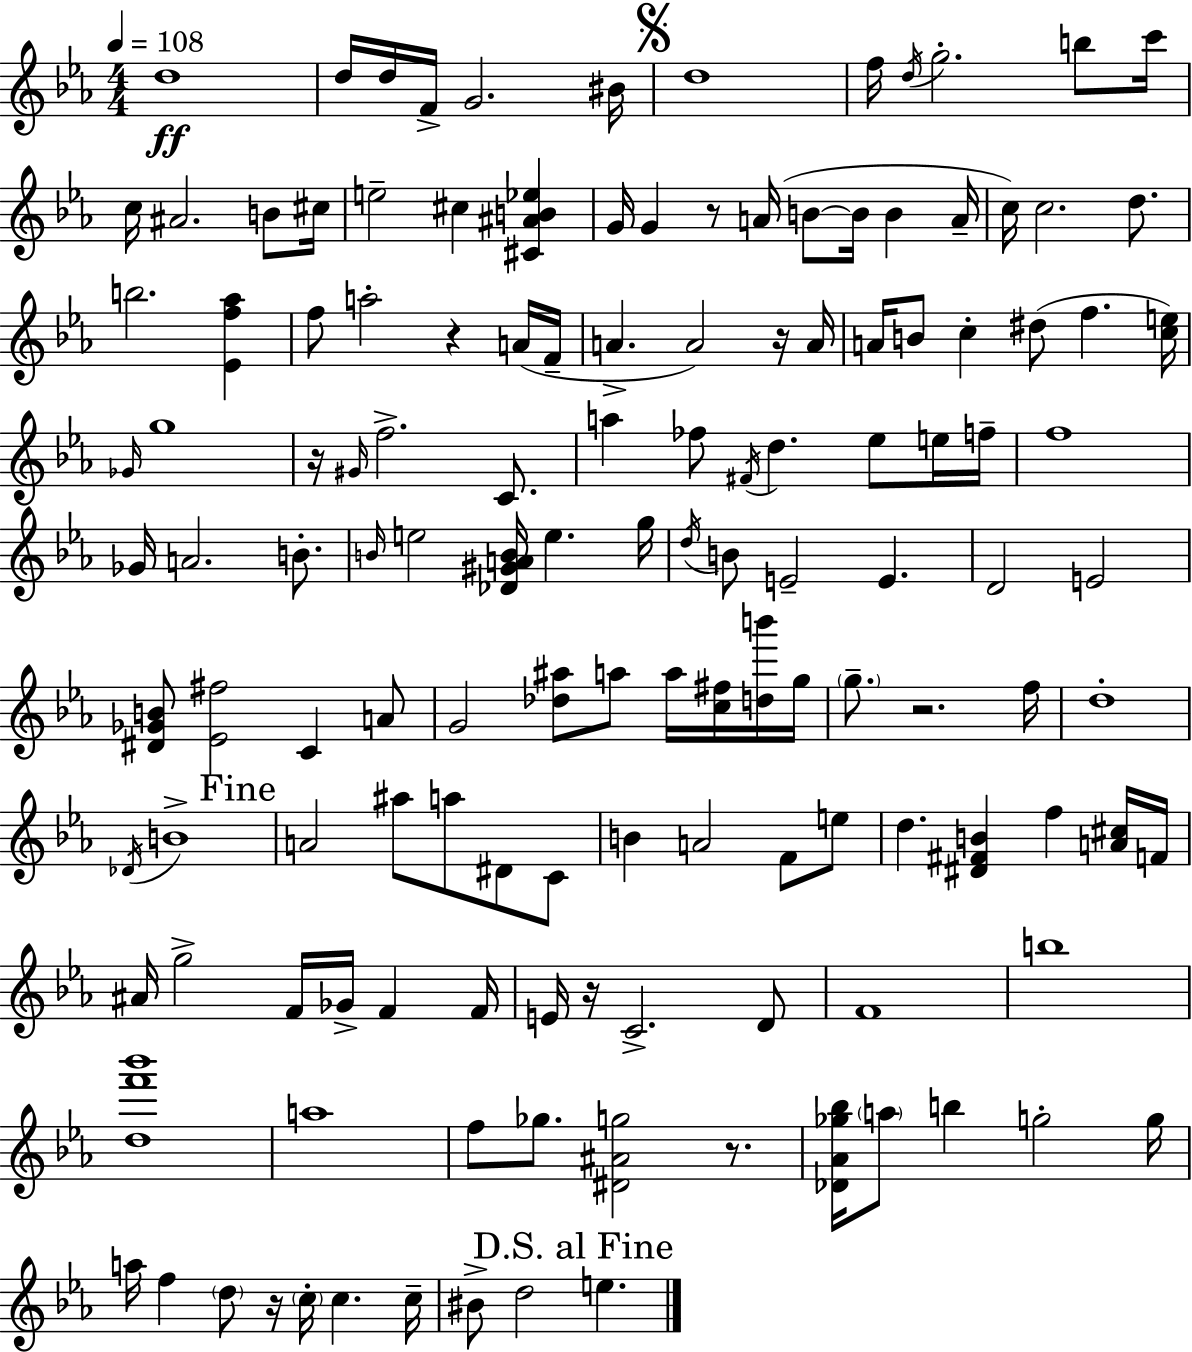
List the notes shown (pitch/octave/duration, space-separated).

D5/w D5/s D5/s F4/s G4/h. B#4/s D5/w F5/s {D5/s} G5/h. B5/e C6/s C5/s A#4/h. B4/e C#5/s E5/h C#5/q [C#4,A#4,B4,Eb5]/q G4/s G4/q R/e A4/s B4/e B4/s B4/q A4/s C5/s C5/h. D5/e. B5/h. [Eb4,F5,Ab5]/q F5/e A5/h R/q A4/s F4/s A4/q. A4/h R/s A4/s A4/s B4/e C5/q D#5/e F5/q. [C5,E5]/s {Gb4/s} G5/w R/s {G#4/s} F5/h. C4/e. A5/q Fb5/e {F#4/s} D5/q. Eb5/e E5/s F5/s F5/w Gb4/s A4/h. B4/e. {B4/s} E5/h [Db4,G#4,A4,B4]/s E5/q. G5/s {D5/s} B4/e E4/h E4/q. D4/h E4/h [D#4,Gb4,B4]/e [Eb4,F#5]/h C4/q A4/e G4/h [Db5,A#5]/e A5/e A5/s [C5,F#5]/s [D5,B6]/s G5/s G5/e. R/h. F5/s D5/w {Db4/s} B4/w A4/h A#5/e A5/e D#4/e C4/e B4/q A4/h F4/e E5/e D5/q. [D#4,F#4,B4]/q F5/q [A4,C#5]/s F4/s A#4/s G5/h F4/s Gb4/s F4/q F4/s E4/s R/s C4/h. D4/e F4/w B5/w [D5,F6,Bb6]/w A5/w F5/e Gb5/e. [D#4,A#4,G5]/h R/e. [Db4,Ab4,Gb5,Bb5]/s A5/e B5/q G5/h G5/s A5/s F5/q D5/e R/s C5/s C5/q. C5/s B#4/e D5/h E5/q.